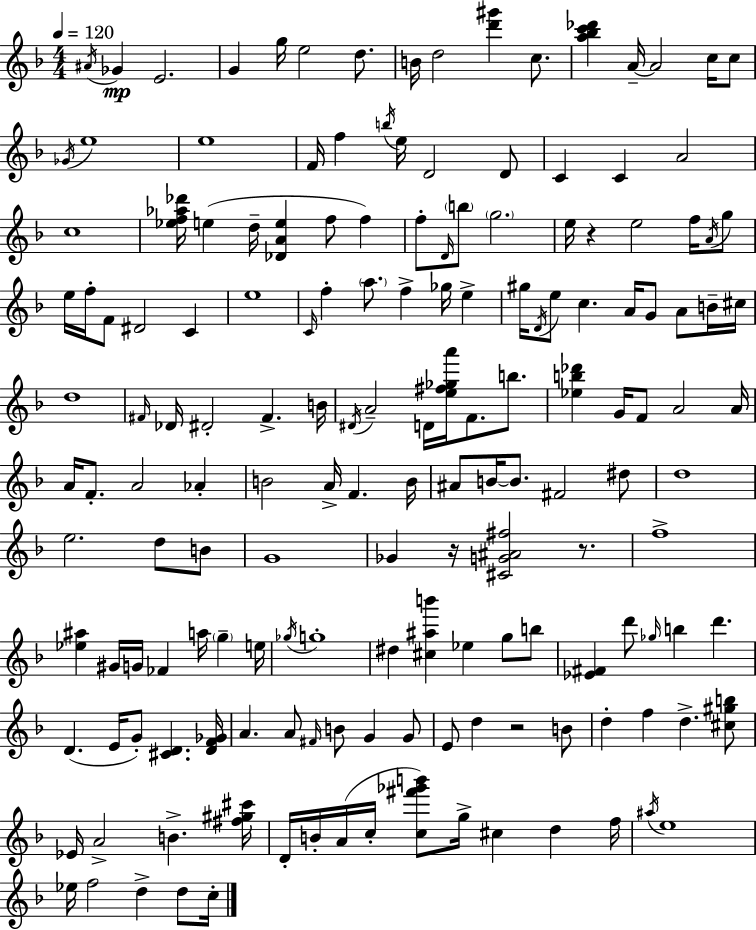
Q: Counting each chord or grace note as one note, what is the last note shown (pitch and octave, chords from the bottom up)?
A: C5